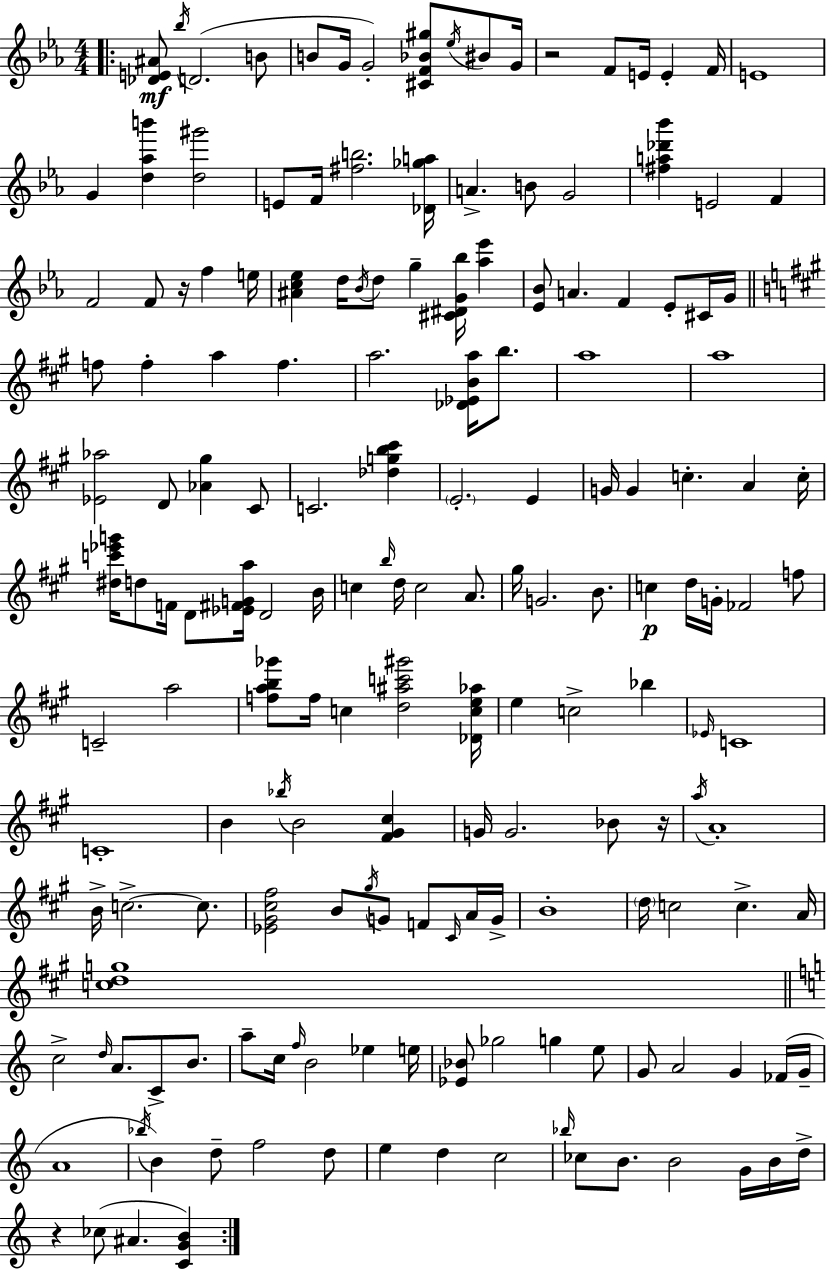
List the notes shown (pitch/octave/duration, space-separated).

[Db4,E4,A#4]/e {Bb5/s} D4/h. B4/e B4/e G4/s G4/h [C#4,F4,Bb4,G#5]/e {Eb5/s} B#4/e G4/s R/h F4/e E4/s E4/q F4/s E4/w G4/q [D5,Ab5,B6]/q [D5,G#6]/h E4/e F4/s [F#5,B5]/h. [Db4,Gb5,A5]/s A4/q. B4/e G4/h [F#5,A5,Db6,Bb6]/q E4/h F4/q F4/h F4/e R/s F5/q E5/s [A#4,C5,Eb5]/q D5/s {Bb4/s} D5/e G5/q [C#4,D#4,G4,Bb5]/s [Ab5,Eb6]/q [Eb4,Bb4]/e A4/q. F4/q Eb4/e C#4/s G4/s F5/e F5/q A5/q F5/q. A5/h. [Db4,Eb4,B4,A5]/s B5/e. A5/w A5/w [Eb4,Ab5]/h D4/e [Ab4,G#5]/q C#4/e C4/h. [Db5,G5,B5,C#6]/q E4/h. E4/q G4/s G4/q C5/q. A4/q C5/s [D#5,C6,Eb6,G6]/s D5/e F4/s D4/e [Eb4,F#4,G4,A5]/s D4/h B4/s C5/q {B5/s} D5/s C5/h A4/e. G#5/s G4/h. B4/e. C5/q D5/s G4/s Fb4/h F5/e C4/h A5/h [F5,A5,B5,Gb6]/e F5/s C5/q [D5,A#5,C6,G#6]/h [Db4,C5,E5,Ab5]/s E5/q C5/h Bb5/q {Eb4/s} C4/w C4/w B4/q {Bb5/s} B4/h [F#4,G#4,C#5]/q G4/s G4/h. Bb4/e R/s {A5/s} A4/w B4/s C5/h. C5/e. [Eb4,G#4,C#5,F#5]/h B4/e {G#5/s} G4/e F4/e {C#4/s} A4/s G4/s B4/w D5/s C5/h C5/q. A4/s [C5,D5,G5]/w C5/h {D5/s} A4/e. C4/e B4/e. A5/e C5/s {F5/s} B4/h Eb5/q E5/s [Eb4,Bb4]/e Gb5/h G5/q E5/e G4/e A4/h G4/q Fb4/s G4/s A4/w {Bb5/s} B4/q D5/e F5/h D5/e E5/q D5/q C5/h {Bb5/s} Cb5/e B4/e. B4/h G4/s B4/s D5/s R/q Cb5/e A#4/q. [C4,G4,B4]/q